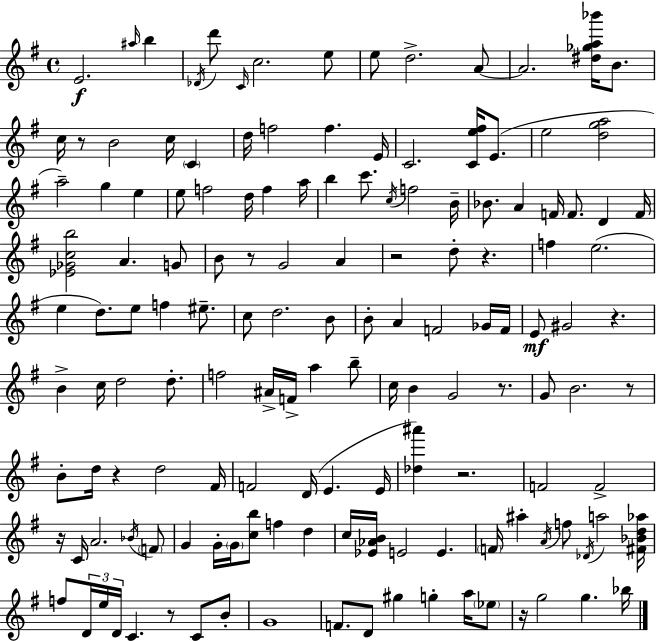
X:1
T:
M:C
L:1/8
K:G
!f!E6 {^a/2} b2 | {/_D/2} =d' {C/2} c6 e | e !accent!d6 A- | A6 [^d_ga_b']/2 =B3/2 |
c/2 z B4 c/2 C2 | d/2 =f4 =f3 E/2 | C6 [Cef]/2 (E3/2 | e4 [dga]4 |
!tenuto!a4) g2 e2 | e =f4 d/2 =f2 a/2 | b2 c'3/2 {/c/2} =f4 !tenuto!B/2 | _B3/2 A2 =F/2 =F3/2 D2 =F/2 |
[_E_Gcb]4 A3 =G | B z G4 A2 | z4 .d z3 | =f2 (e6 |
e2 d3/2) e =f2 !tenuto!^e3/2 | c d6 B | .B A2 =F4 _G/2 =F/2 | !mf!E ^G4 z3 |
!accent!B2 c/2 d4 .d3/2 | =f4 !accent!^A/2 !accent!=F/2 =a2 !tenuto!b | c/2 B2 G4 z3/2 | G B6 z |
.B d/2 z2 d4 F/2 | =F4 (D/2 E3 E/2 | [_d^a']2) z6 | =F4 !accent!=F4 |
z/2 C/2 A6 {/_B/2} =F | G2 .G/2 G/2 [cb] =f2 d2 | c/2 [_E_AB]/2 =E4 =E3 | =F/2 .^a2 {/=A/2} =f {/_D/2} =a4 [^F_B=d_a]/2 |
=f (3D/2 e/2 D/2 C3 z C .B | G8 | =F3/2 D ^g2 .=g2 a/2 _e | z/2 g4 g3 _b/2 |]